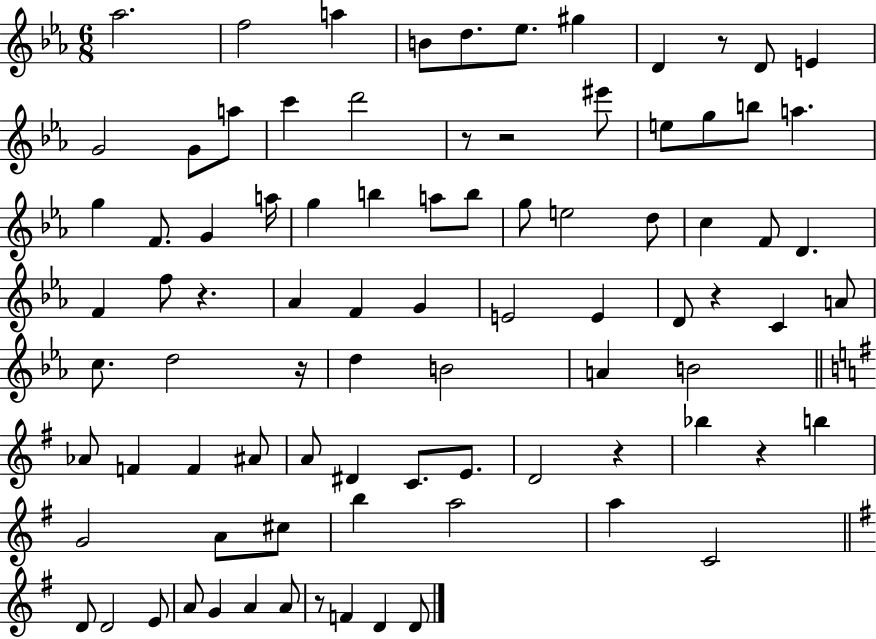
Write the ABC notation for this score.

X:1
T:
M:6/8
L:1/8
K:Eb
a6 | f4 =a2 | =B d3/2 e3/2 ^g2 | D2 z D =E2 |
G4 G =a | c'2 d'4 | z z4 ^e' | =e g =b =a3 |
g2 F3/2 G2 =a/2 | g2 =b2 =a =b | g =e4 d | c2 F D3 |
F2 f z3 | A2 F2 G2 | =E4 =E2 | D z2 C2 =A |
c3/2 d4 z/2 | d2 =B4 | =A2 =B4 ||
K:Em
_A =F2 =F2 ^A | A ^D2 C3/2 E3/2 | D4 z2 | _b2 z2 =b2 |
G4 A ^c | b2 a4 | a2 C4 ||
K:Em
D D4 E | A G2 A2 A | z =F2 D2 D |]